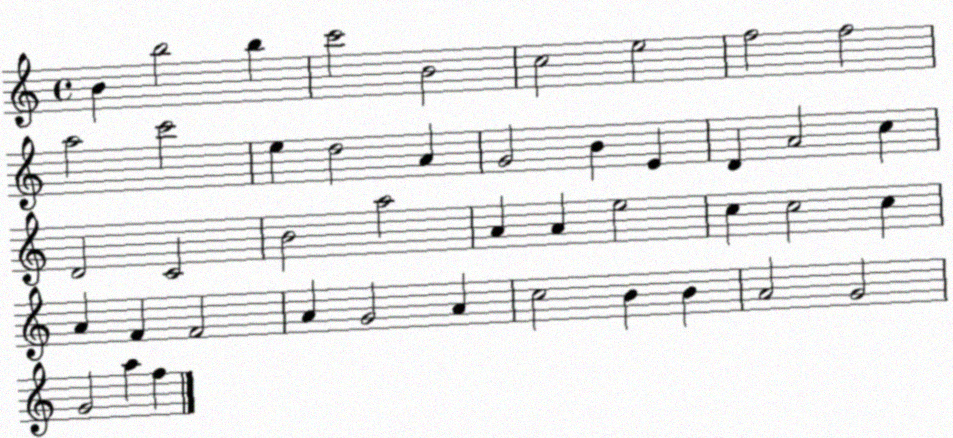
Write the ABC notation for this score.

X:1
T:
M:C
L:1/8
K:C
B2 b4 b2 | c'4 B4 | c4 e4 | f4 f4 |
a4 c'4 | e2 d4 A2 | G4 B2 E2 | D2 A4 c2 |
D4 C4 | B4 a4 | A2 A2 e4 | c2 c4 c2 |
A2 F2 F4 | A2 G4 A2 | c4 B2 B2 | A4 G4 |
G4 a2 f2 |]